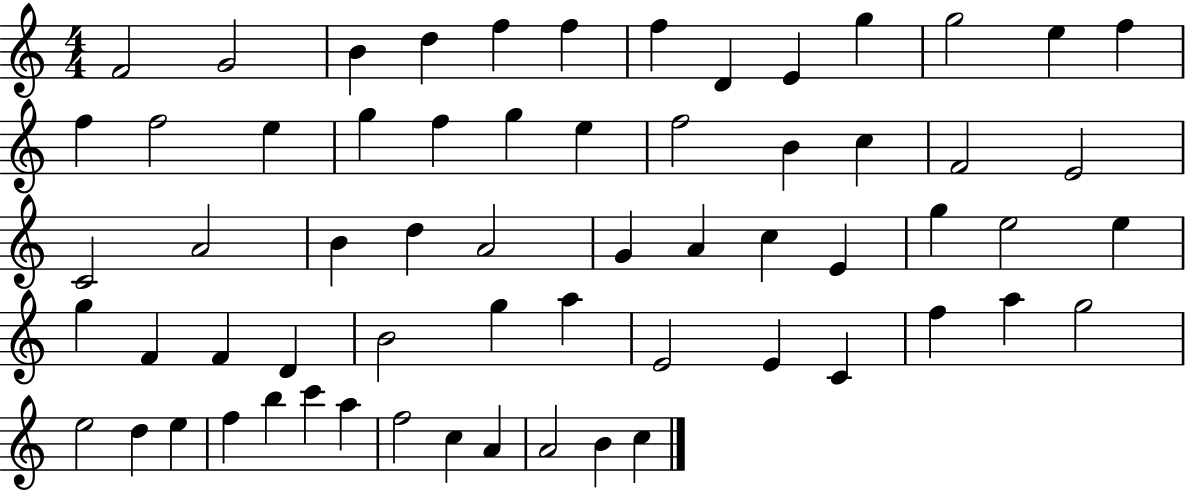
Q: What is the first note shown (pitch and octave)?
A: F4